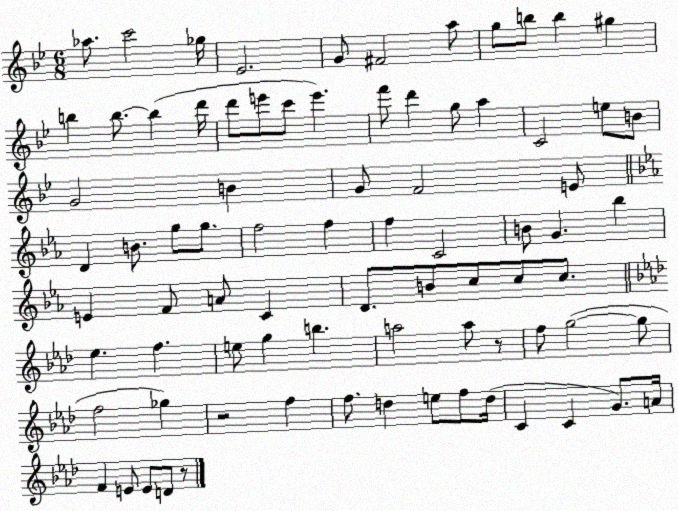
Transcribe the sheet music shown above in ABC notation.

X:1
T:
M:6/8
L:1/8
K:Bb
_a3/2 c'4 _g/2 | E6 | G ^F4 a | g =b =b2 ^g2 |
=b2 =b3/2- (=b2 d'/2 | d' =e' c' =e'3) | f' d'2 g a2 | C4 =e =B |
G4 =B2 | G F4 =E ||
K:Cm
D2 =B3/2 g g3/2 | f4 f2 | f2 C4 | =B G3 _b2 |
=E2 F =A C2 | D3/2 =B c c c3/2 ||
K:Ab
e3 f3 | =e g2 =b3 | =a4 =a z | f (g4- g |
f4 _g2) | z4 f2 | f3/2 =d2 =e f (=d/2 | C2 C2 G3/2) =A/2 |
F2 =E =E =D z |]